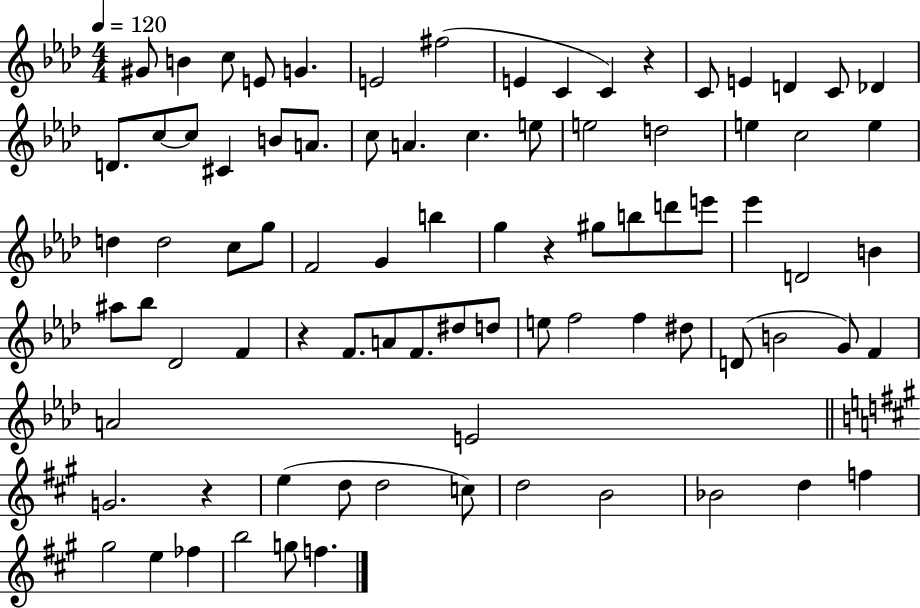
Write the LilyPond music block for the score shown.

{
  \clef treble
  \numericTimeSignature
  \time 4/4
  \key aes \major
  \tempo 4 = 120
  gis'8 b'4 c''8 e'8 g'4. | e'2 fis''2( | e'4 c'4 c'4) r4 | c'8 e'4 d'4 c'8 des'4 | \break d'8. c''8~ c''8 cis'4 b'8 a'8. | c''8 a'4. c''4. e''8 | e''2 d''2 | e''4 c''2 e''4 | \break d''4 d''2 c''8 g''8 | f'2 g'4 b''4 | g''4 r4 gis''8 b''8 d'''8 e'''8 | ees'''4 d'2 b'4 | \break ais''8 bes''8 des'2 f'4 | r4 f'8. a'8 f'8. dis''8 d''8 | e''8 f''2 f''4 dis''8 | d'8( b'2 g'8) f'4 | \break a'2 e'2 | \bar "||" \break \key a \major g'2. r4 | e''4( d''8 d''2 c''8) | d''2 b'2 | bes'2 d''4 f''4 | \break gis''2 e''4 fes''4 | b''2 g''8 f''4. | \bar "|."
}